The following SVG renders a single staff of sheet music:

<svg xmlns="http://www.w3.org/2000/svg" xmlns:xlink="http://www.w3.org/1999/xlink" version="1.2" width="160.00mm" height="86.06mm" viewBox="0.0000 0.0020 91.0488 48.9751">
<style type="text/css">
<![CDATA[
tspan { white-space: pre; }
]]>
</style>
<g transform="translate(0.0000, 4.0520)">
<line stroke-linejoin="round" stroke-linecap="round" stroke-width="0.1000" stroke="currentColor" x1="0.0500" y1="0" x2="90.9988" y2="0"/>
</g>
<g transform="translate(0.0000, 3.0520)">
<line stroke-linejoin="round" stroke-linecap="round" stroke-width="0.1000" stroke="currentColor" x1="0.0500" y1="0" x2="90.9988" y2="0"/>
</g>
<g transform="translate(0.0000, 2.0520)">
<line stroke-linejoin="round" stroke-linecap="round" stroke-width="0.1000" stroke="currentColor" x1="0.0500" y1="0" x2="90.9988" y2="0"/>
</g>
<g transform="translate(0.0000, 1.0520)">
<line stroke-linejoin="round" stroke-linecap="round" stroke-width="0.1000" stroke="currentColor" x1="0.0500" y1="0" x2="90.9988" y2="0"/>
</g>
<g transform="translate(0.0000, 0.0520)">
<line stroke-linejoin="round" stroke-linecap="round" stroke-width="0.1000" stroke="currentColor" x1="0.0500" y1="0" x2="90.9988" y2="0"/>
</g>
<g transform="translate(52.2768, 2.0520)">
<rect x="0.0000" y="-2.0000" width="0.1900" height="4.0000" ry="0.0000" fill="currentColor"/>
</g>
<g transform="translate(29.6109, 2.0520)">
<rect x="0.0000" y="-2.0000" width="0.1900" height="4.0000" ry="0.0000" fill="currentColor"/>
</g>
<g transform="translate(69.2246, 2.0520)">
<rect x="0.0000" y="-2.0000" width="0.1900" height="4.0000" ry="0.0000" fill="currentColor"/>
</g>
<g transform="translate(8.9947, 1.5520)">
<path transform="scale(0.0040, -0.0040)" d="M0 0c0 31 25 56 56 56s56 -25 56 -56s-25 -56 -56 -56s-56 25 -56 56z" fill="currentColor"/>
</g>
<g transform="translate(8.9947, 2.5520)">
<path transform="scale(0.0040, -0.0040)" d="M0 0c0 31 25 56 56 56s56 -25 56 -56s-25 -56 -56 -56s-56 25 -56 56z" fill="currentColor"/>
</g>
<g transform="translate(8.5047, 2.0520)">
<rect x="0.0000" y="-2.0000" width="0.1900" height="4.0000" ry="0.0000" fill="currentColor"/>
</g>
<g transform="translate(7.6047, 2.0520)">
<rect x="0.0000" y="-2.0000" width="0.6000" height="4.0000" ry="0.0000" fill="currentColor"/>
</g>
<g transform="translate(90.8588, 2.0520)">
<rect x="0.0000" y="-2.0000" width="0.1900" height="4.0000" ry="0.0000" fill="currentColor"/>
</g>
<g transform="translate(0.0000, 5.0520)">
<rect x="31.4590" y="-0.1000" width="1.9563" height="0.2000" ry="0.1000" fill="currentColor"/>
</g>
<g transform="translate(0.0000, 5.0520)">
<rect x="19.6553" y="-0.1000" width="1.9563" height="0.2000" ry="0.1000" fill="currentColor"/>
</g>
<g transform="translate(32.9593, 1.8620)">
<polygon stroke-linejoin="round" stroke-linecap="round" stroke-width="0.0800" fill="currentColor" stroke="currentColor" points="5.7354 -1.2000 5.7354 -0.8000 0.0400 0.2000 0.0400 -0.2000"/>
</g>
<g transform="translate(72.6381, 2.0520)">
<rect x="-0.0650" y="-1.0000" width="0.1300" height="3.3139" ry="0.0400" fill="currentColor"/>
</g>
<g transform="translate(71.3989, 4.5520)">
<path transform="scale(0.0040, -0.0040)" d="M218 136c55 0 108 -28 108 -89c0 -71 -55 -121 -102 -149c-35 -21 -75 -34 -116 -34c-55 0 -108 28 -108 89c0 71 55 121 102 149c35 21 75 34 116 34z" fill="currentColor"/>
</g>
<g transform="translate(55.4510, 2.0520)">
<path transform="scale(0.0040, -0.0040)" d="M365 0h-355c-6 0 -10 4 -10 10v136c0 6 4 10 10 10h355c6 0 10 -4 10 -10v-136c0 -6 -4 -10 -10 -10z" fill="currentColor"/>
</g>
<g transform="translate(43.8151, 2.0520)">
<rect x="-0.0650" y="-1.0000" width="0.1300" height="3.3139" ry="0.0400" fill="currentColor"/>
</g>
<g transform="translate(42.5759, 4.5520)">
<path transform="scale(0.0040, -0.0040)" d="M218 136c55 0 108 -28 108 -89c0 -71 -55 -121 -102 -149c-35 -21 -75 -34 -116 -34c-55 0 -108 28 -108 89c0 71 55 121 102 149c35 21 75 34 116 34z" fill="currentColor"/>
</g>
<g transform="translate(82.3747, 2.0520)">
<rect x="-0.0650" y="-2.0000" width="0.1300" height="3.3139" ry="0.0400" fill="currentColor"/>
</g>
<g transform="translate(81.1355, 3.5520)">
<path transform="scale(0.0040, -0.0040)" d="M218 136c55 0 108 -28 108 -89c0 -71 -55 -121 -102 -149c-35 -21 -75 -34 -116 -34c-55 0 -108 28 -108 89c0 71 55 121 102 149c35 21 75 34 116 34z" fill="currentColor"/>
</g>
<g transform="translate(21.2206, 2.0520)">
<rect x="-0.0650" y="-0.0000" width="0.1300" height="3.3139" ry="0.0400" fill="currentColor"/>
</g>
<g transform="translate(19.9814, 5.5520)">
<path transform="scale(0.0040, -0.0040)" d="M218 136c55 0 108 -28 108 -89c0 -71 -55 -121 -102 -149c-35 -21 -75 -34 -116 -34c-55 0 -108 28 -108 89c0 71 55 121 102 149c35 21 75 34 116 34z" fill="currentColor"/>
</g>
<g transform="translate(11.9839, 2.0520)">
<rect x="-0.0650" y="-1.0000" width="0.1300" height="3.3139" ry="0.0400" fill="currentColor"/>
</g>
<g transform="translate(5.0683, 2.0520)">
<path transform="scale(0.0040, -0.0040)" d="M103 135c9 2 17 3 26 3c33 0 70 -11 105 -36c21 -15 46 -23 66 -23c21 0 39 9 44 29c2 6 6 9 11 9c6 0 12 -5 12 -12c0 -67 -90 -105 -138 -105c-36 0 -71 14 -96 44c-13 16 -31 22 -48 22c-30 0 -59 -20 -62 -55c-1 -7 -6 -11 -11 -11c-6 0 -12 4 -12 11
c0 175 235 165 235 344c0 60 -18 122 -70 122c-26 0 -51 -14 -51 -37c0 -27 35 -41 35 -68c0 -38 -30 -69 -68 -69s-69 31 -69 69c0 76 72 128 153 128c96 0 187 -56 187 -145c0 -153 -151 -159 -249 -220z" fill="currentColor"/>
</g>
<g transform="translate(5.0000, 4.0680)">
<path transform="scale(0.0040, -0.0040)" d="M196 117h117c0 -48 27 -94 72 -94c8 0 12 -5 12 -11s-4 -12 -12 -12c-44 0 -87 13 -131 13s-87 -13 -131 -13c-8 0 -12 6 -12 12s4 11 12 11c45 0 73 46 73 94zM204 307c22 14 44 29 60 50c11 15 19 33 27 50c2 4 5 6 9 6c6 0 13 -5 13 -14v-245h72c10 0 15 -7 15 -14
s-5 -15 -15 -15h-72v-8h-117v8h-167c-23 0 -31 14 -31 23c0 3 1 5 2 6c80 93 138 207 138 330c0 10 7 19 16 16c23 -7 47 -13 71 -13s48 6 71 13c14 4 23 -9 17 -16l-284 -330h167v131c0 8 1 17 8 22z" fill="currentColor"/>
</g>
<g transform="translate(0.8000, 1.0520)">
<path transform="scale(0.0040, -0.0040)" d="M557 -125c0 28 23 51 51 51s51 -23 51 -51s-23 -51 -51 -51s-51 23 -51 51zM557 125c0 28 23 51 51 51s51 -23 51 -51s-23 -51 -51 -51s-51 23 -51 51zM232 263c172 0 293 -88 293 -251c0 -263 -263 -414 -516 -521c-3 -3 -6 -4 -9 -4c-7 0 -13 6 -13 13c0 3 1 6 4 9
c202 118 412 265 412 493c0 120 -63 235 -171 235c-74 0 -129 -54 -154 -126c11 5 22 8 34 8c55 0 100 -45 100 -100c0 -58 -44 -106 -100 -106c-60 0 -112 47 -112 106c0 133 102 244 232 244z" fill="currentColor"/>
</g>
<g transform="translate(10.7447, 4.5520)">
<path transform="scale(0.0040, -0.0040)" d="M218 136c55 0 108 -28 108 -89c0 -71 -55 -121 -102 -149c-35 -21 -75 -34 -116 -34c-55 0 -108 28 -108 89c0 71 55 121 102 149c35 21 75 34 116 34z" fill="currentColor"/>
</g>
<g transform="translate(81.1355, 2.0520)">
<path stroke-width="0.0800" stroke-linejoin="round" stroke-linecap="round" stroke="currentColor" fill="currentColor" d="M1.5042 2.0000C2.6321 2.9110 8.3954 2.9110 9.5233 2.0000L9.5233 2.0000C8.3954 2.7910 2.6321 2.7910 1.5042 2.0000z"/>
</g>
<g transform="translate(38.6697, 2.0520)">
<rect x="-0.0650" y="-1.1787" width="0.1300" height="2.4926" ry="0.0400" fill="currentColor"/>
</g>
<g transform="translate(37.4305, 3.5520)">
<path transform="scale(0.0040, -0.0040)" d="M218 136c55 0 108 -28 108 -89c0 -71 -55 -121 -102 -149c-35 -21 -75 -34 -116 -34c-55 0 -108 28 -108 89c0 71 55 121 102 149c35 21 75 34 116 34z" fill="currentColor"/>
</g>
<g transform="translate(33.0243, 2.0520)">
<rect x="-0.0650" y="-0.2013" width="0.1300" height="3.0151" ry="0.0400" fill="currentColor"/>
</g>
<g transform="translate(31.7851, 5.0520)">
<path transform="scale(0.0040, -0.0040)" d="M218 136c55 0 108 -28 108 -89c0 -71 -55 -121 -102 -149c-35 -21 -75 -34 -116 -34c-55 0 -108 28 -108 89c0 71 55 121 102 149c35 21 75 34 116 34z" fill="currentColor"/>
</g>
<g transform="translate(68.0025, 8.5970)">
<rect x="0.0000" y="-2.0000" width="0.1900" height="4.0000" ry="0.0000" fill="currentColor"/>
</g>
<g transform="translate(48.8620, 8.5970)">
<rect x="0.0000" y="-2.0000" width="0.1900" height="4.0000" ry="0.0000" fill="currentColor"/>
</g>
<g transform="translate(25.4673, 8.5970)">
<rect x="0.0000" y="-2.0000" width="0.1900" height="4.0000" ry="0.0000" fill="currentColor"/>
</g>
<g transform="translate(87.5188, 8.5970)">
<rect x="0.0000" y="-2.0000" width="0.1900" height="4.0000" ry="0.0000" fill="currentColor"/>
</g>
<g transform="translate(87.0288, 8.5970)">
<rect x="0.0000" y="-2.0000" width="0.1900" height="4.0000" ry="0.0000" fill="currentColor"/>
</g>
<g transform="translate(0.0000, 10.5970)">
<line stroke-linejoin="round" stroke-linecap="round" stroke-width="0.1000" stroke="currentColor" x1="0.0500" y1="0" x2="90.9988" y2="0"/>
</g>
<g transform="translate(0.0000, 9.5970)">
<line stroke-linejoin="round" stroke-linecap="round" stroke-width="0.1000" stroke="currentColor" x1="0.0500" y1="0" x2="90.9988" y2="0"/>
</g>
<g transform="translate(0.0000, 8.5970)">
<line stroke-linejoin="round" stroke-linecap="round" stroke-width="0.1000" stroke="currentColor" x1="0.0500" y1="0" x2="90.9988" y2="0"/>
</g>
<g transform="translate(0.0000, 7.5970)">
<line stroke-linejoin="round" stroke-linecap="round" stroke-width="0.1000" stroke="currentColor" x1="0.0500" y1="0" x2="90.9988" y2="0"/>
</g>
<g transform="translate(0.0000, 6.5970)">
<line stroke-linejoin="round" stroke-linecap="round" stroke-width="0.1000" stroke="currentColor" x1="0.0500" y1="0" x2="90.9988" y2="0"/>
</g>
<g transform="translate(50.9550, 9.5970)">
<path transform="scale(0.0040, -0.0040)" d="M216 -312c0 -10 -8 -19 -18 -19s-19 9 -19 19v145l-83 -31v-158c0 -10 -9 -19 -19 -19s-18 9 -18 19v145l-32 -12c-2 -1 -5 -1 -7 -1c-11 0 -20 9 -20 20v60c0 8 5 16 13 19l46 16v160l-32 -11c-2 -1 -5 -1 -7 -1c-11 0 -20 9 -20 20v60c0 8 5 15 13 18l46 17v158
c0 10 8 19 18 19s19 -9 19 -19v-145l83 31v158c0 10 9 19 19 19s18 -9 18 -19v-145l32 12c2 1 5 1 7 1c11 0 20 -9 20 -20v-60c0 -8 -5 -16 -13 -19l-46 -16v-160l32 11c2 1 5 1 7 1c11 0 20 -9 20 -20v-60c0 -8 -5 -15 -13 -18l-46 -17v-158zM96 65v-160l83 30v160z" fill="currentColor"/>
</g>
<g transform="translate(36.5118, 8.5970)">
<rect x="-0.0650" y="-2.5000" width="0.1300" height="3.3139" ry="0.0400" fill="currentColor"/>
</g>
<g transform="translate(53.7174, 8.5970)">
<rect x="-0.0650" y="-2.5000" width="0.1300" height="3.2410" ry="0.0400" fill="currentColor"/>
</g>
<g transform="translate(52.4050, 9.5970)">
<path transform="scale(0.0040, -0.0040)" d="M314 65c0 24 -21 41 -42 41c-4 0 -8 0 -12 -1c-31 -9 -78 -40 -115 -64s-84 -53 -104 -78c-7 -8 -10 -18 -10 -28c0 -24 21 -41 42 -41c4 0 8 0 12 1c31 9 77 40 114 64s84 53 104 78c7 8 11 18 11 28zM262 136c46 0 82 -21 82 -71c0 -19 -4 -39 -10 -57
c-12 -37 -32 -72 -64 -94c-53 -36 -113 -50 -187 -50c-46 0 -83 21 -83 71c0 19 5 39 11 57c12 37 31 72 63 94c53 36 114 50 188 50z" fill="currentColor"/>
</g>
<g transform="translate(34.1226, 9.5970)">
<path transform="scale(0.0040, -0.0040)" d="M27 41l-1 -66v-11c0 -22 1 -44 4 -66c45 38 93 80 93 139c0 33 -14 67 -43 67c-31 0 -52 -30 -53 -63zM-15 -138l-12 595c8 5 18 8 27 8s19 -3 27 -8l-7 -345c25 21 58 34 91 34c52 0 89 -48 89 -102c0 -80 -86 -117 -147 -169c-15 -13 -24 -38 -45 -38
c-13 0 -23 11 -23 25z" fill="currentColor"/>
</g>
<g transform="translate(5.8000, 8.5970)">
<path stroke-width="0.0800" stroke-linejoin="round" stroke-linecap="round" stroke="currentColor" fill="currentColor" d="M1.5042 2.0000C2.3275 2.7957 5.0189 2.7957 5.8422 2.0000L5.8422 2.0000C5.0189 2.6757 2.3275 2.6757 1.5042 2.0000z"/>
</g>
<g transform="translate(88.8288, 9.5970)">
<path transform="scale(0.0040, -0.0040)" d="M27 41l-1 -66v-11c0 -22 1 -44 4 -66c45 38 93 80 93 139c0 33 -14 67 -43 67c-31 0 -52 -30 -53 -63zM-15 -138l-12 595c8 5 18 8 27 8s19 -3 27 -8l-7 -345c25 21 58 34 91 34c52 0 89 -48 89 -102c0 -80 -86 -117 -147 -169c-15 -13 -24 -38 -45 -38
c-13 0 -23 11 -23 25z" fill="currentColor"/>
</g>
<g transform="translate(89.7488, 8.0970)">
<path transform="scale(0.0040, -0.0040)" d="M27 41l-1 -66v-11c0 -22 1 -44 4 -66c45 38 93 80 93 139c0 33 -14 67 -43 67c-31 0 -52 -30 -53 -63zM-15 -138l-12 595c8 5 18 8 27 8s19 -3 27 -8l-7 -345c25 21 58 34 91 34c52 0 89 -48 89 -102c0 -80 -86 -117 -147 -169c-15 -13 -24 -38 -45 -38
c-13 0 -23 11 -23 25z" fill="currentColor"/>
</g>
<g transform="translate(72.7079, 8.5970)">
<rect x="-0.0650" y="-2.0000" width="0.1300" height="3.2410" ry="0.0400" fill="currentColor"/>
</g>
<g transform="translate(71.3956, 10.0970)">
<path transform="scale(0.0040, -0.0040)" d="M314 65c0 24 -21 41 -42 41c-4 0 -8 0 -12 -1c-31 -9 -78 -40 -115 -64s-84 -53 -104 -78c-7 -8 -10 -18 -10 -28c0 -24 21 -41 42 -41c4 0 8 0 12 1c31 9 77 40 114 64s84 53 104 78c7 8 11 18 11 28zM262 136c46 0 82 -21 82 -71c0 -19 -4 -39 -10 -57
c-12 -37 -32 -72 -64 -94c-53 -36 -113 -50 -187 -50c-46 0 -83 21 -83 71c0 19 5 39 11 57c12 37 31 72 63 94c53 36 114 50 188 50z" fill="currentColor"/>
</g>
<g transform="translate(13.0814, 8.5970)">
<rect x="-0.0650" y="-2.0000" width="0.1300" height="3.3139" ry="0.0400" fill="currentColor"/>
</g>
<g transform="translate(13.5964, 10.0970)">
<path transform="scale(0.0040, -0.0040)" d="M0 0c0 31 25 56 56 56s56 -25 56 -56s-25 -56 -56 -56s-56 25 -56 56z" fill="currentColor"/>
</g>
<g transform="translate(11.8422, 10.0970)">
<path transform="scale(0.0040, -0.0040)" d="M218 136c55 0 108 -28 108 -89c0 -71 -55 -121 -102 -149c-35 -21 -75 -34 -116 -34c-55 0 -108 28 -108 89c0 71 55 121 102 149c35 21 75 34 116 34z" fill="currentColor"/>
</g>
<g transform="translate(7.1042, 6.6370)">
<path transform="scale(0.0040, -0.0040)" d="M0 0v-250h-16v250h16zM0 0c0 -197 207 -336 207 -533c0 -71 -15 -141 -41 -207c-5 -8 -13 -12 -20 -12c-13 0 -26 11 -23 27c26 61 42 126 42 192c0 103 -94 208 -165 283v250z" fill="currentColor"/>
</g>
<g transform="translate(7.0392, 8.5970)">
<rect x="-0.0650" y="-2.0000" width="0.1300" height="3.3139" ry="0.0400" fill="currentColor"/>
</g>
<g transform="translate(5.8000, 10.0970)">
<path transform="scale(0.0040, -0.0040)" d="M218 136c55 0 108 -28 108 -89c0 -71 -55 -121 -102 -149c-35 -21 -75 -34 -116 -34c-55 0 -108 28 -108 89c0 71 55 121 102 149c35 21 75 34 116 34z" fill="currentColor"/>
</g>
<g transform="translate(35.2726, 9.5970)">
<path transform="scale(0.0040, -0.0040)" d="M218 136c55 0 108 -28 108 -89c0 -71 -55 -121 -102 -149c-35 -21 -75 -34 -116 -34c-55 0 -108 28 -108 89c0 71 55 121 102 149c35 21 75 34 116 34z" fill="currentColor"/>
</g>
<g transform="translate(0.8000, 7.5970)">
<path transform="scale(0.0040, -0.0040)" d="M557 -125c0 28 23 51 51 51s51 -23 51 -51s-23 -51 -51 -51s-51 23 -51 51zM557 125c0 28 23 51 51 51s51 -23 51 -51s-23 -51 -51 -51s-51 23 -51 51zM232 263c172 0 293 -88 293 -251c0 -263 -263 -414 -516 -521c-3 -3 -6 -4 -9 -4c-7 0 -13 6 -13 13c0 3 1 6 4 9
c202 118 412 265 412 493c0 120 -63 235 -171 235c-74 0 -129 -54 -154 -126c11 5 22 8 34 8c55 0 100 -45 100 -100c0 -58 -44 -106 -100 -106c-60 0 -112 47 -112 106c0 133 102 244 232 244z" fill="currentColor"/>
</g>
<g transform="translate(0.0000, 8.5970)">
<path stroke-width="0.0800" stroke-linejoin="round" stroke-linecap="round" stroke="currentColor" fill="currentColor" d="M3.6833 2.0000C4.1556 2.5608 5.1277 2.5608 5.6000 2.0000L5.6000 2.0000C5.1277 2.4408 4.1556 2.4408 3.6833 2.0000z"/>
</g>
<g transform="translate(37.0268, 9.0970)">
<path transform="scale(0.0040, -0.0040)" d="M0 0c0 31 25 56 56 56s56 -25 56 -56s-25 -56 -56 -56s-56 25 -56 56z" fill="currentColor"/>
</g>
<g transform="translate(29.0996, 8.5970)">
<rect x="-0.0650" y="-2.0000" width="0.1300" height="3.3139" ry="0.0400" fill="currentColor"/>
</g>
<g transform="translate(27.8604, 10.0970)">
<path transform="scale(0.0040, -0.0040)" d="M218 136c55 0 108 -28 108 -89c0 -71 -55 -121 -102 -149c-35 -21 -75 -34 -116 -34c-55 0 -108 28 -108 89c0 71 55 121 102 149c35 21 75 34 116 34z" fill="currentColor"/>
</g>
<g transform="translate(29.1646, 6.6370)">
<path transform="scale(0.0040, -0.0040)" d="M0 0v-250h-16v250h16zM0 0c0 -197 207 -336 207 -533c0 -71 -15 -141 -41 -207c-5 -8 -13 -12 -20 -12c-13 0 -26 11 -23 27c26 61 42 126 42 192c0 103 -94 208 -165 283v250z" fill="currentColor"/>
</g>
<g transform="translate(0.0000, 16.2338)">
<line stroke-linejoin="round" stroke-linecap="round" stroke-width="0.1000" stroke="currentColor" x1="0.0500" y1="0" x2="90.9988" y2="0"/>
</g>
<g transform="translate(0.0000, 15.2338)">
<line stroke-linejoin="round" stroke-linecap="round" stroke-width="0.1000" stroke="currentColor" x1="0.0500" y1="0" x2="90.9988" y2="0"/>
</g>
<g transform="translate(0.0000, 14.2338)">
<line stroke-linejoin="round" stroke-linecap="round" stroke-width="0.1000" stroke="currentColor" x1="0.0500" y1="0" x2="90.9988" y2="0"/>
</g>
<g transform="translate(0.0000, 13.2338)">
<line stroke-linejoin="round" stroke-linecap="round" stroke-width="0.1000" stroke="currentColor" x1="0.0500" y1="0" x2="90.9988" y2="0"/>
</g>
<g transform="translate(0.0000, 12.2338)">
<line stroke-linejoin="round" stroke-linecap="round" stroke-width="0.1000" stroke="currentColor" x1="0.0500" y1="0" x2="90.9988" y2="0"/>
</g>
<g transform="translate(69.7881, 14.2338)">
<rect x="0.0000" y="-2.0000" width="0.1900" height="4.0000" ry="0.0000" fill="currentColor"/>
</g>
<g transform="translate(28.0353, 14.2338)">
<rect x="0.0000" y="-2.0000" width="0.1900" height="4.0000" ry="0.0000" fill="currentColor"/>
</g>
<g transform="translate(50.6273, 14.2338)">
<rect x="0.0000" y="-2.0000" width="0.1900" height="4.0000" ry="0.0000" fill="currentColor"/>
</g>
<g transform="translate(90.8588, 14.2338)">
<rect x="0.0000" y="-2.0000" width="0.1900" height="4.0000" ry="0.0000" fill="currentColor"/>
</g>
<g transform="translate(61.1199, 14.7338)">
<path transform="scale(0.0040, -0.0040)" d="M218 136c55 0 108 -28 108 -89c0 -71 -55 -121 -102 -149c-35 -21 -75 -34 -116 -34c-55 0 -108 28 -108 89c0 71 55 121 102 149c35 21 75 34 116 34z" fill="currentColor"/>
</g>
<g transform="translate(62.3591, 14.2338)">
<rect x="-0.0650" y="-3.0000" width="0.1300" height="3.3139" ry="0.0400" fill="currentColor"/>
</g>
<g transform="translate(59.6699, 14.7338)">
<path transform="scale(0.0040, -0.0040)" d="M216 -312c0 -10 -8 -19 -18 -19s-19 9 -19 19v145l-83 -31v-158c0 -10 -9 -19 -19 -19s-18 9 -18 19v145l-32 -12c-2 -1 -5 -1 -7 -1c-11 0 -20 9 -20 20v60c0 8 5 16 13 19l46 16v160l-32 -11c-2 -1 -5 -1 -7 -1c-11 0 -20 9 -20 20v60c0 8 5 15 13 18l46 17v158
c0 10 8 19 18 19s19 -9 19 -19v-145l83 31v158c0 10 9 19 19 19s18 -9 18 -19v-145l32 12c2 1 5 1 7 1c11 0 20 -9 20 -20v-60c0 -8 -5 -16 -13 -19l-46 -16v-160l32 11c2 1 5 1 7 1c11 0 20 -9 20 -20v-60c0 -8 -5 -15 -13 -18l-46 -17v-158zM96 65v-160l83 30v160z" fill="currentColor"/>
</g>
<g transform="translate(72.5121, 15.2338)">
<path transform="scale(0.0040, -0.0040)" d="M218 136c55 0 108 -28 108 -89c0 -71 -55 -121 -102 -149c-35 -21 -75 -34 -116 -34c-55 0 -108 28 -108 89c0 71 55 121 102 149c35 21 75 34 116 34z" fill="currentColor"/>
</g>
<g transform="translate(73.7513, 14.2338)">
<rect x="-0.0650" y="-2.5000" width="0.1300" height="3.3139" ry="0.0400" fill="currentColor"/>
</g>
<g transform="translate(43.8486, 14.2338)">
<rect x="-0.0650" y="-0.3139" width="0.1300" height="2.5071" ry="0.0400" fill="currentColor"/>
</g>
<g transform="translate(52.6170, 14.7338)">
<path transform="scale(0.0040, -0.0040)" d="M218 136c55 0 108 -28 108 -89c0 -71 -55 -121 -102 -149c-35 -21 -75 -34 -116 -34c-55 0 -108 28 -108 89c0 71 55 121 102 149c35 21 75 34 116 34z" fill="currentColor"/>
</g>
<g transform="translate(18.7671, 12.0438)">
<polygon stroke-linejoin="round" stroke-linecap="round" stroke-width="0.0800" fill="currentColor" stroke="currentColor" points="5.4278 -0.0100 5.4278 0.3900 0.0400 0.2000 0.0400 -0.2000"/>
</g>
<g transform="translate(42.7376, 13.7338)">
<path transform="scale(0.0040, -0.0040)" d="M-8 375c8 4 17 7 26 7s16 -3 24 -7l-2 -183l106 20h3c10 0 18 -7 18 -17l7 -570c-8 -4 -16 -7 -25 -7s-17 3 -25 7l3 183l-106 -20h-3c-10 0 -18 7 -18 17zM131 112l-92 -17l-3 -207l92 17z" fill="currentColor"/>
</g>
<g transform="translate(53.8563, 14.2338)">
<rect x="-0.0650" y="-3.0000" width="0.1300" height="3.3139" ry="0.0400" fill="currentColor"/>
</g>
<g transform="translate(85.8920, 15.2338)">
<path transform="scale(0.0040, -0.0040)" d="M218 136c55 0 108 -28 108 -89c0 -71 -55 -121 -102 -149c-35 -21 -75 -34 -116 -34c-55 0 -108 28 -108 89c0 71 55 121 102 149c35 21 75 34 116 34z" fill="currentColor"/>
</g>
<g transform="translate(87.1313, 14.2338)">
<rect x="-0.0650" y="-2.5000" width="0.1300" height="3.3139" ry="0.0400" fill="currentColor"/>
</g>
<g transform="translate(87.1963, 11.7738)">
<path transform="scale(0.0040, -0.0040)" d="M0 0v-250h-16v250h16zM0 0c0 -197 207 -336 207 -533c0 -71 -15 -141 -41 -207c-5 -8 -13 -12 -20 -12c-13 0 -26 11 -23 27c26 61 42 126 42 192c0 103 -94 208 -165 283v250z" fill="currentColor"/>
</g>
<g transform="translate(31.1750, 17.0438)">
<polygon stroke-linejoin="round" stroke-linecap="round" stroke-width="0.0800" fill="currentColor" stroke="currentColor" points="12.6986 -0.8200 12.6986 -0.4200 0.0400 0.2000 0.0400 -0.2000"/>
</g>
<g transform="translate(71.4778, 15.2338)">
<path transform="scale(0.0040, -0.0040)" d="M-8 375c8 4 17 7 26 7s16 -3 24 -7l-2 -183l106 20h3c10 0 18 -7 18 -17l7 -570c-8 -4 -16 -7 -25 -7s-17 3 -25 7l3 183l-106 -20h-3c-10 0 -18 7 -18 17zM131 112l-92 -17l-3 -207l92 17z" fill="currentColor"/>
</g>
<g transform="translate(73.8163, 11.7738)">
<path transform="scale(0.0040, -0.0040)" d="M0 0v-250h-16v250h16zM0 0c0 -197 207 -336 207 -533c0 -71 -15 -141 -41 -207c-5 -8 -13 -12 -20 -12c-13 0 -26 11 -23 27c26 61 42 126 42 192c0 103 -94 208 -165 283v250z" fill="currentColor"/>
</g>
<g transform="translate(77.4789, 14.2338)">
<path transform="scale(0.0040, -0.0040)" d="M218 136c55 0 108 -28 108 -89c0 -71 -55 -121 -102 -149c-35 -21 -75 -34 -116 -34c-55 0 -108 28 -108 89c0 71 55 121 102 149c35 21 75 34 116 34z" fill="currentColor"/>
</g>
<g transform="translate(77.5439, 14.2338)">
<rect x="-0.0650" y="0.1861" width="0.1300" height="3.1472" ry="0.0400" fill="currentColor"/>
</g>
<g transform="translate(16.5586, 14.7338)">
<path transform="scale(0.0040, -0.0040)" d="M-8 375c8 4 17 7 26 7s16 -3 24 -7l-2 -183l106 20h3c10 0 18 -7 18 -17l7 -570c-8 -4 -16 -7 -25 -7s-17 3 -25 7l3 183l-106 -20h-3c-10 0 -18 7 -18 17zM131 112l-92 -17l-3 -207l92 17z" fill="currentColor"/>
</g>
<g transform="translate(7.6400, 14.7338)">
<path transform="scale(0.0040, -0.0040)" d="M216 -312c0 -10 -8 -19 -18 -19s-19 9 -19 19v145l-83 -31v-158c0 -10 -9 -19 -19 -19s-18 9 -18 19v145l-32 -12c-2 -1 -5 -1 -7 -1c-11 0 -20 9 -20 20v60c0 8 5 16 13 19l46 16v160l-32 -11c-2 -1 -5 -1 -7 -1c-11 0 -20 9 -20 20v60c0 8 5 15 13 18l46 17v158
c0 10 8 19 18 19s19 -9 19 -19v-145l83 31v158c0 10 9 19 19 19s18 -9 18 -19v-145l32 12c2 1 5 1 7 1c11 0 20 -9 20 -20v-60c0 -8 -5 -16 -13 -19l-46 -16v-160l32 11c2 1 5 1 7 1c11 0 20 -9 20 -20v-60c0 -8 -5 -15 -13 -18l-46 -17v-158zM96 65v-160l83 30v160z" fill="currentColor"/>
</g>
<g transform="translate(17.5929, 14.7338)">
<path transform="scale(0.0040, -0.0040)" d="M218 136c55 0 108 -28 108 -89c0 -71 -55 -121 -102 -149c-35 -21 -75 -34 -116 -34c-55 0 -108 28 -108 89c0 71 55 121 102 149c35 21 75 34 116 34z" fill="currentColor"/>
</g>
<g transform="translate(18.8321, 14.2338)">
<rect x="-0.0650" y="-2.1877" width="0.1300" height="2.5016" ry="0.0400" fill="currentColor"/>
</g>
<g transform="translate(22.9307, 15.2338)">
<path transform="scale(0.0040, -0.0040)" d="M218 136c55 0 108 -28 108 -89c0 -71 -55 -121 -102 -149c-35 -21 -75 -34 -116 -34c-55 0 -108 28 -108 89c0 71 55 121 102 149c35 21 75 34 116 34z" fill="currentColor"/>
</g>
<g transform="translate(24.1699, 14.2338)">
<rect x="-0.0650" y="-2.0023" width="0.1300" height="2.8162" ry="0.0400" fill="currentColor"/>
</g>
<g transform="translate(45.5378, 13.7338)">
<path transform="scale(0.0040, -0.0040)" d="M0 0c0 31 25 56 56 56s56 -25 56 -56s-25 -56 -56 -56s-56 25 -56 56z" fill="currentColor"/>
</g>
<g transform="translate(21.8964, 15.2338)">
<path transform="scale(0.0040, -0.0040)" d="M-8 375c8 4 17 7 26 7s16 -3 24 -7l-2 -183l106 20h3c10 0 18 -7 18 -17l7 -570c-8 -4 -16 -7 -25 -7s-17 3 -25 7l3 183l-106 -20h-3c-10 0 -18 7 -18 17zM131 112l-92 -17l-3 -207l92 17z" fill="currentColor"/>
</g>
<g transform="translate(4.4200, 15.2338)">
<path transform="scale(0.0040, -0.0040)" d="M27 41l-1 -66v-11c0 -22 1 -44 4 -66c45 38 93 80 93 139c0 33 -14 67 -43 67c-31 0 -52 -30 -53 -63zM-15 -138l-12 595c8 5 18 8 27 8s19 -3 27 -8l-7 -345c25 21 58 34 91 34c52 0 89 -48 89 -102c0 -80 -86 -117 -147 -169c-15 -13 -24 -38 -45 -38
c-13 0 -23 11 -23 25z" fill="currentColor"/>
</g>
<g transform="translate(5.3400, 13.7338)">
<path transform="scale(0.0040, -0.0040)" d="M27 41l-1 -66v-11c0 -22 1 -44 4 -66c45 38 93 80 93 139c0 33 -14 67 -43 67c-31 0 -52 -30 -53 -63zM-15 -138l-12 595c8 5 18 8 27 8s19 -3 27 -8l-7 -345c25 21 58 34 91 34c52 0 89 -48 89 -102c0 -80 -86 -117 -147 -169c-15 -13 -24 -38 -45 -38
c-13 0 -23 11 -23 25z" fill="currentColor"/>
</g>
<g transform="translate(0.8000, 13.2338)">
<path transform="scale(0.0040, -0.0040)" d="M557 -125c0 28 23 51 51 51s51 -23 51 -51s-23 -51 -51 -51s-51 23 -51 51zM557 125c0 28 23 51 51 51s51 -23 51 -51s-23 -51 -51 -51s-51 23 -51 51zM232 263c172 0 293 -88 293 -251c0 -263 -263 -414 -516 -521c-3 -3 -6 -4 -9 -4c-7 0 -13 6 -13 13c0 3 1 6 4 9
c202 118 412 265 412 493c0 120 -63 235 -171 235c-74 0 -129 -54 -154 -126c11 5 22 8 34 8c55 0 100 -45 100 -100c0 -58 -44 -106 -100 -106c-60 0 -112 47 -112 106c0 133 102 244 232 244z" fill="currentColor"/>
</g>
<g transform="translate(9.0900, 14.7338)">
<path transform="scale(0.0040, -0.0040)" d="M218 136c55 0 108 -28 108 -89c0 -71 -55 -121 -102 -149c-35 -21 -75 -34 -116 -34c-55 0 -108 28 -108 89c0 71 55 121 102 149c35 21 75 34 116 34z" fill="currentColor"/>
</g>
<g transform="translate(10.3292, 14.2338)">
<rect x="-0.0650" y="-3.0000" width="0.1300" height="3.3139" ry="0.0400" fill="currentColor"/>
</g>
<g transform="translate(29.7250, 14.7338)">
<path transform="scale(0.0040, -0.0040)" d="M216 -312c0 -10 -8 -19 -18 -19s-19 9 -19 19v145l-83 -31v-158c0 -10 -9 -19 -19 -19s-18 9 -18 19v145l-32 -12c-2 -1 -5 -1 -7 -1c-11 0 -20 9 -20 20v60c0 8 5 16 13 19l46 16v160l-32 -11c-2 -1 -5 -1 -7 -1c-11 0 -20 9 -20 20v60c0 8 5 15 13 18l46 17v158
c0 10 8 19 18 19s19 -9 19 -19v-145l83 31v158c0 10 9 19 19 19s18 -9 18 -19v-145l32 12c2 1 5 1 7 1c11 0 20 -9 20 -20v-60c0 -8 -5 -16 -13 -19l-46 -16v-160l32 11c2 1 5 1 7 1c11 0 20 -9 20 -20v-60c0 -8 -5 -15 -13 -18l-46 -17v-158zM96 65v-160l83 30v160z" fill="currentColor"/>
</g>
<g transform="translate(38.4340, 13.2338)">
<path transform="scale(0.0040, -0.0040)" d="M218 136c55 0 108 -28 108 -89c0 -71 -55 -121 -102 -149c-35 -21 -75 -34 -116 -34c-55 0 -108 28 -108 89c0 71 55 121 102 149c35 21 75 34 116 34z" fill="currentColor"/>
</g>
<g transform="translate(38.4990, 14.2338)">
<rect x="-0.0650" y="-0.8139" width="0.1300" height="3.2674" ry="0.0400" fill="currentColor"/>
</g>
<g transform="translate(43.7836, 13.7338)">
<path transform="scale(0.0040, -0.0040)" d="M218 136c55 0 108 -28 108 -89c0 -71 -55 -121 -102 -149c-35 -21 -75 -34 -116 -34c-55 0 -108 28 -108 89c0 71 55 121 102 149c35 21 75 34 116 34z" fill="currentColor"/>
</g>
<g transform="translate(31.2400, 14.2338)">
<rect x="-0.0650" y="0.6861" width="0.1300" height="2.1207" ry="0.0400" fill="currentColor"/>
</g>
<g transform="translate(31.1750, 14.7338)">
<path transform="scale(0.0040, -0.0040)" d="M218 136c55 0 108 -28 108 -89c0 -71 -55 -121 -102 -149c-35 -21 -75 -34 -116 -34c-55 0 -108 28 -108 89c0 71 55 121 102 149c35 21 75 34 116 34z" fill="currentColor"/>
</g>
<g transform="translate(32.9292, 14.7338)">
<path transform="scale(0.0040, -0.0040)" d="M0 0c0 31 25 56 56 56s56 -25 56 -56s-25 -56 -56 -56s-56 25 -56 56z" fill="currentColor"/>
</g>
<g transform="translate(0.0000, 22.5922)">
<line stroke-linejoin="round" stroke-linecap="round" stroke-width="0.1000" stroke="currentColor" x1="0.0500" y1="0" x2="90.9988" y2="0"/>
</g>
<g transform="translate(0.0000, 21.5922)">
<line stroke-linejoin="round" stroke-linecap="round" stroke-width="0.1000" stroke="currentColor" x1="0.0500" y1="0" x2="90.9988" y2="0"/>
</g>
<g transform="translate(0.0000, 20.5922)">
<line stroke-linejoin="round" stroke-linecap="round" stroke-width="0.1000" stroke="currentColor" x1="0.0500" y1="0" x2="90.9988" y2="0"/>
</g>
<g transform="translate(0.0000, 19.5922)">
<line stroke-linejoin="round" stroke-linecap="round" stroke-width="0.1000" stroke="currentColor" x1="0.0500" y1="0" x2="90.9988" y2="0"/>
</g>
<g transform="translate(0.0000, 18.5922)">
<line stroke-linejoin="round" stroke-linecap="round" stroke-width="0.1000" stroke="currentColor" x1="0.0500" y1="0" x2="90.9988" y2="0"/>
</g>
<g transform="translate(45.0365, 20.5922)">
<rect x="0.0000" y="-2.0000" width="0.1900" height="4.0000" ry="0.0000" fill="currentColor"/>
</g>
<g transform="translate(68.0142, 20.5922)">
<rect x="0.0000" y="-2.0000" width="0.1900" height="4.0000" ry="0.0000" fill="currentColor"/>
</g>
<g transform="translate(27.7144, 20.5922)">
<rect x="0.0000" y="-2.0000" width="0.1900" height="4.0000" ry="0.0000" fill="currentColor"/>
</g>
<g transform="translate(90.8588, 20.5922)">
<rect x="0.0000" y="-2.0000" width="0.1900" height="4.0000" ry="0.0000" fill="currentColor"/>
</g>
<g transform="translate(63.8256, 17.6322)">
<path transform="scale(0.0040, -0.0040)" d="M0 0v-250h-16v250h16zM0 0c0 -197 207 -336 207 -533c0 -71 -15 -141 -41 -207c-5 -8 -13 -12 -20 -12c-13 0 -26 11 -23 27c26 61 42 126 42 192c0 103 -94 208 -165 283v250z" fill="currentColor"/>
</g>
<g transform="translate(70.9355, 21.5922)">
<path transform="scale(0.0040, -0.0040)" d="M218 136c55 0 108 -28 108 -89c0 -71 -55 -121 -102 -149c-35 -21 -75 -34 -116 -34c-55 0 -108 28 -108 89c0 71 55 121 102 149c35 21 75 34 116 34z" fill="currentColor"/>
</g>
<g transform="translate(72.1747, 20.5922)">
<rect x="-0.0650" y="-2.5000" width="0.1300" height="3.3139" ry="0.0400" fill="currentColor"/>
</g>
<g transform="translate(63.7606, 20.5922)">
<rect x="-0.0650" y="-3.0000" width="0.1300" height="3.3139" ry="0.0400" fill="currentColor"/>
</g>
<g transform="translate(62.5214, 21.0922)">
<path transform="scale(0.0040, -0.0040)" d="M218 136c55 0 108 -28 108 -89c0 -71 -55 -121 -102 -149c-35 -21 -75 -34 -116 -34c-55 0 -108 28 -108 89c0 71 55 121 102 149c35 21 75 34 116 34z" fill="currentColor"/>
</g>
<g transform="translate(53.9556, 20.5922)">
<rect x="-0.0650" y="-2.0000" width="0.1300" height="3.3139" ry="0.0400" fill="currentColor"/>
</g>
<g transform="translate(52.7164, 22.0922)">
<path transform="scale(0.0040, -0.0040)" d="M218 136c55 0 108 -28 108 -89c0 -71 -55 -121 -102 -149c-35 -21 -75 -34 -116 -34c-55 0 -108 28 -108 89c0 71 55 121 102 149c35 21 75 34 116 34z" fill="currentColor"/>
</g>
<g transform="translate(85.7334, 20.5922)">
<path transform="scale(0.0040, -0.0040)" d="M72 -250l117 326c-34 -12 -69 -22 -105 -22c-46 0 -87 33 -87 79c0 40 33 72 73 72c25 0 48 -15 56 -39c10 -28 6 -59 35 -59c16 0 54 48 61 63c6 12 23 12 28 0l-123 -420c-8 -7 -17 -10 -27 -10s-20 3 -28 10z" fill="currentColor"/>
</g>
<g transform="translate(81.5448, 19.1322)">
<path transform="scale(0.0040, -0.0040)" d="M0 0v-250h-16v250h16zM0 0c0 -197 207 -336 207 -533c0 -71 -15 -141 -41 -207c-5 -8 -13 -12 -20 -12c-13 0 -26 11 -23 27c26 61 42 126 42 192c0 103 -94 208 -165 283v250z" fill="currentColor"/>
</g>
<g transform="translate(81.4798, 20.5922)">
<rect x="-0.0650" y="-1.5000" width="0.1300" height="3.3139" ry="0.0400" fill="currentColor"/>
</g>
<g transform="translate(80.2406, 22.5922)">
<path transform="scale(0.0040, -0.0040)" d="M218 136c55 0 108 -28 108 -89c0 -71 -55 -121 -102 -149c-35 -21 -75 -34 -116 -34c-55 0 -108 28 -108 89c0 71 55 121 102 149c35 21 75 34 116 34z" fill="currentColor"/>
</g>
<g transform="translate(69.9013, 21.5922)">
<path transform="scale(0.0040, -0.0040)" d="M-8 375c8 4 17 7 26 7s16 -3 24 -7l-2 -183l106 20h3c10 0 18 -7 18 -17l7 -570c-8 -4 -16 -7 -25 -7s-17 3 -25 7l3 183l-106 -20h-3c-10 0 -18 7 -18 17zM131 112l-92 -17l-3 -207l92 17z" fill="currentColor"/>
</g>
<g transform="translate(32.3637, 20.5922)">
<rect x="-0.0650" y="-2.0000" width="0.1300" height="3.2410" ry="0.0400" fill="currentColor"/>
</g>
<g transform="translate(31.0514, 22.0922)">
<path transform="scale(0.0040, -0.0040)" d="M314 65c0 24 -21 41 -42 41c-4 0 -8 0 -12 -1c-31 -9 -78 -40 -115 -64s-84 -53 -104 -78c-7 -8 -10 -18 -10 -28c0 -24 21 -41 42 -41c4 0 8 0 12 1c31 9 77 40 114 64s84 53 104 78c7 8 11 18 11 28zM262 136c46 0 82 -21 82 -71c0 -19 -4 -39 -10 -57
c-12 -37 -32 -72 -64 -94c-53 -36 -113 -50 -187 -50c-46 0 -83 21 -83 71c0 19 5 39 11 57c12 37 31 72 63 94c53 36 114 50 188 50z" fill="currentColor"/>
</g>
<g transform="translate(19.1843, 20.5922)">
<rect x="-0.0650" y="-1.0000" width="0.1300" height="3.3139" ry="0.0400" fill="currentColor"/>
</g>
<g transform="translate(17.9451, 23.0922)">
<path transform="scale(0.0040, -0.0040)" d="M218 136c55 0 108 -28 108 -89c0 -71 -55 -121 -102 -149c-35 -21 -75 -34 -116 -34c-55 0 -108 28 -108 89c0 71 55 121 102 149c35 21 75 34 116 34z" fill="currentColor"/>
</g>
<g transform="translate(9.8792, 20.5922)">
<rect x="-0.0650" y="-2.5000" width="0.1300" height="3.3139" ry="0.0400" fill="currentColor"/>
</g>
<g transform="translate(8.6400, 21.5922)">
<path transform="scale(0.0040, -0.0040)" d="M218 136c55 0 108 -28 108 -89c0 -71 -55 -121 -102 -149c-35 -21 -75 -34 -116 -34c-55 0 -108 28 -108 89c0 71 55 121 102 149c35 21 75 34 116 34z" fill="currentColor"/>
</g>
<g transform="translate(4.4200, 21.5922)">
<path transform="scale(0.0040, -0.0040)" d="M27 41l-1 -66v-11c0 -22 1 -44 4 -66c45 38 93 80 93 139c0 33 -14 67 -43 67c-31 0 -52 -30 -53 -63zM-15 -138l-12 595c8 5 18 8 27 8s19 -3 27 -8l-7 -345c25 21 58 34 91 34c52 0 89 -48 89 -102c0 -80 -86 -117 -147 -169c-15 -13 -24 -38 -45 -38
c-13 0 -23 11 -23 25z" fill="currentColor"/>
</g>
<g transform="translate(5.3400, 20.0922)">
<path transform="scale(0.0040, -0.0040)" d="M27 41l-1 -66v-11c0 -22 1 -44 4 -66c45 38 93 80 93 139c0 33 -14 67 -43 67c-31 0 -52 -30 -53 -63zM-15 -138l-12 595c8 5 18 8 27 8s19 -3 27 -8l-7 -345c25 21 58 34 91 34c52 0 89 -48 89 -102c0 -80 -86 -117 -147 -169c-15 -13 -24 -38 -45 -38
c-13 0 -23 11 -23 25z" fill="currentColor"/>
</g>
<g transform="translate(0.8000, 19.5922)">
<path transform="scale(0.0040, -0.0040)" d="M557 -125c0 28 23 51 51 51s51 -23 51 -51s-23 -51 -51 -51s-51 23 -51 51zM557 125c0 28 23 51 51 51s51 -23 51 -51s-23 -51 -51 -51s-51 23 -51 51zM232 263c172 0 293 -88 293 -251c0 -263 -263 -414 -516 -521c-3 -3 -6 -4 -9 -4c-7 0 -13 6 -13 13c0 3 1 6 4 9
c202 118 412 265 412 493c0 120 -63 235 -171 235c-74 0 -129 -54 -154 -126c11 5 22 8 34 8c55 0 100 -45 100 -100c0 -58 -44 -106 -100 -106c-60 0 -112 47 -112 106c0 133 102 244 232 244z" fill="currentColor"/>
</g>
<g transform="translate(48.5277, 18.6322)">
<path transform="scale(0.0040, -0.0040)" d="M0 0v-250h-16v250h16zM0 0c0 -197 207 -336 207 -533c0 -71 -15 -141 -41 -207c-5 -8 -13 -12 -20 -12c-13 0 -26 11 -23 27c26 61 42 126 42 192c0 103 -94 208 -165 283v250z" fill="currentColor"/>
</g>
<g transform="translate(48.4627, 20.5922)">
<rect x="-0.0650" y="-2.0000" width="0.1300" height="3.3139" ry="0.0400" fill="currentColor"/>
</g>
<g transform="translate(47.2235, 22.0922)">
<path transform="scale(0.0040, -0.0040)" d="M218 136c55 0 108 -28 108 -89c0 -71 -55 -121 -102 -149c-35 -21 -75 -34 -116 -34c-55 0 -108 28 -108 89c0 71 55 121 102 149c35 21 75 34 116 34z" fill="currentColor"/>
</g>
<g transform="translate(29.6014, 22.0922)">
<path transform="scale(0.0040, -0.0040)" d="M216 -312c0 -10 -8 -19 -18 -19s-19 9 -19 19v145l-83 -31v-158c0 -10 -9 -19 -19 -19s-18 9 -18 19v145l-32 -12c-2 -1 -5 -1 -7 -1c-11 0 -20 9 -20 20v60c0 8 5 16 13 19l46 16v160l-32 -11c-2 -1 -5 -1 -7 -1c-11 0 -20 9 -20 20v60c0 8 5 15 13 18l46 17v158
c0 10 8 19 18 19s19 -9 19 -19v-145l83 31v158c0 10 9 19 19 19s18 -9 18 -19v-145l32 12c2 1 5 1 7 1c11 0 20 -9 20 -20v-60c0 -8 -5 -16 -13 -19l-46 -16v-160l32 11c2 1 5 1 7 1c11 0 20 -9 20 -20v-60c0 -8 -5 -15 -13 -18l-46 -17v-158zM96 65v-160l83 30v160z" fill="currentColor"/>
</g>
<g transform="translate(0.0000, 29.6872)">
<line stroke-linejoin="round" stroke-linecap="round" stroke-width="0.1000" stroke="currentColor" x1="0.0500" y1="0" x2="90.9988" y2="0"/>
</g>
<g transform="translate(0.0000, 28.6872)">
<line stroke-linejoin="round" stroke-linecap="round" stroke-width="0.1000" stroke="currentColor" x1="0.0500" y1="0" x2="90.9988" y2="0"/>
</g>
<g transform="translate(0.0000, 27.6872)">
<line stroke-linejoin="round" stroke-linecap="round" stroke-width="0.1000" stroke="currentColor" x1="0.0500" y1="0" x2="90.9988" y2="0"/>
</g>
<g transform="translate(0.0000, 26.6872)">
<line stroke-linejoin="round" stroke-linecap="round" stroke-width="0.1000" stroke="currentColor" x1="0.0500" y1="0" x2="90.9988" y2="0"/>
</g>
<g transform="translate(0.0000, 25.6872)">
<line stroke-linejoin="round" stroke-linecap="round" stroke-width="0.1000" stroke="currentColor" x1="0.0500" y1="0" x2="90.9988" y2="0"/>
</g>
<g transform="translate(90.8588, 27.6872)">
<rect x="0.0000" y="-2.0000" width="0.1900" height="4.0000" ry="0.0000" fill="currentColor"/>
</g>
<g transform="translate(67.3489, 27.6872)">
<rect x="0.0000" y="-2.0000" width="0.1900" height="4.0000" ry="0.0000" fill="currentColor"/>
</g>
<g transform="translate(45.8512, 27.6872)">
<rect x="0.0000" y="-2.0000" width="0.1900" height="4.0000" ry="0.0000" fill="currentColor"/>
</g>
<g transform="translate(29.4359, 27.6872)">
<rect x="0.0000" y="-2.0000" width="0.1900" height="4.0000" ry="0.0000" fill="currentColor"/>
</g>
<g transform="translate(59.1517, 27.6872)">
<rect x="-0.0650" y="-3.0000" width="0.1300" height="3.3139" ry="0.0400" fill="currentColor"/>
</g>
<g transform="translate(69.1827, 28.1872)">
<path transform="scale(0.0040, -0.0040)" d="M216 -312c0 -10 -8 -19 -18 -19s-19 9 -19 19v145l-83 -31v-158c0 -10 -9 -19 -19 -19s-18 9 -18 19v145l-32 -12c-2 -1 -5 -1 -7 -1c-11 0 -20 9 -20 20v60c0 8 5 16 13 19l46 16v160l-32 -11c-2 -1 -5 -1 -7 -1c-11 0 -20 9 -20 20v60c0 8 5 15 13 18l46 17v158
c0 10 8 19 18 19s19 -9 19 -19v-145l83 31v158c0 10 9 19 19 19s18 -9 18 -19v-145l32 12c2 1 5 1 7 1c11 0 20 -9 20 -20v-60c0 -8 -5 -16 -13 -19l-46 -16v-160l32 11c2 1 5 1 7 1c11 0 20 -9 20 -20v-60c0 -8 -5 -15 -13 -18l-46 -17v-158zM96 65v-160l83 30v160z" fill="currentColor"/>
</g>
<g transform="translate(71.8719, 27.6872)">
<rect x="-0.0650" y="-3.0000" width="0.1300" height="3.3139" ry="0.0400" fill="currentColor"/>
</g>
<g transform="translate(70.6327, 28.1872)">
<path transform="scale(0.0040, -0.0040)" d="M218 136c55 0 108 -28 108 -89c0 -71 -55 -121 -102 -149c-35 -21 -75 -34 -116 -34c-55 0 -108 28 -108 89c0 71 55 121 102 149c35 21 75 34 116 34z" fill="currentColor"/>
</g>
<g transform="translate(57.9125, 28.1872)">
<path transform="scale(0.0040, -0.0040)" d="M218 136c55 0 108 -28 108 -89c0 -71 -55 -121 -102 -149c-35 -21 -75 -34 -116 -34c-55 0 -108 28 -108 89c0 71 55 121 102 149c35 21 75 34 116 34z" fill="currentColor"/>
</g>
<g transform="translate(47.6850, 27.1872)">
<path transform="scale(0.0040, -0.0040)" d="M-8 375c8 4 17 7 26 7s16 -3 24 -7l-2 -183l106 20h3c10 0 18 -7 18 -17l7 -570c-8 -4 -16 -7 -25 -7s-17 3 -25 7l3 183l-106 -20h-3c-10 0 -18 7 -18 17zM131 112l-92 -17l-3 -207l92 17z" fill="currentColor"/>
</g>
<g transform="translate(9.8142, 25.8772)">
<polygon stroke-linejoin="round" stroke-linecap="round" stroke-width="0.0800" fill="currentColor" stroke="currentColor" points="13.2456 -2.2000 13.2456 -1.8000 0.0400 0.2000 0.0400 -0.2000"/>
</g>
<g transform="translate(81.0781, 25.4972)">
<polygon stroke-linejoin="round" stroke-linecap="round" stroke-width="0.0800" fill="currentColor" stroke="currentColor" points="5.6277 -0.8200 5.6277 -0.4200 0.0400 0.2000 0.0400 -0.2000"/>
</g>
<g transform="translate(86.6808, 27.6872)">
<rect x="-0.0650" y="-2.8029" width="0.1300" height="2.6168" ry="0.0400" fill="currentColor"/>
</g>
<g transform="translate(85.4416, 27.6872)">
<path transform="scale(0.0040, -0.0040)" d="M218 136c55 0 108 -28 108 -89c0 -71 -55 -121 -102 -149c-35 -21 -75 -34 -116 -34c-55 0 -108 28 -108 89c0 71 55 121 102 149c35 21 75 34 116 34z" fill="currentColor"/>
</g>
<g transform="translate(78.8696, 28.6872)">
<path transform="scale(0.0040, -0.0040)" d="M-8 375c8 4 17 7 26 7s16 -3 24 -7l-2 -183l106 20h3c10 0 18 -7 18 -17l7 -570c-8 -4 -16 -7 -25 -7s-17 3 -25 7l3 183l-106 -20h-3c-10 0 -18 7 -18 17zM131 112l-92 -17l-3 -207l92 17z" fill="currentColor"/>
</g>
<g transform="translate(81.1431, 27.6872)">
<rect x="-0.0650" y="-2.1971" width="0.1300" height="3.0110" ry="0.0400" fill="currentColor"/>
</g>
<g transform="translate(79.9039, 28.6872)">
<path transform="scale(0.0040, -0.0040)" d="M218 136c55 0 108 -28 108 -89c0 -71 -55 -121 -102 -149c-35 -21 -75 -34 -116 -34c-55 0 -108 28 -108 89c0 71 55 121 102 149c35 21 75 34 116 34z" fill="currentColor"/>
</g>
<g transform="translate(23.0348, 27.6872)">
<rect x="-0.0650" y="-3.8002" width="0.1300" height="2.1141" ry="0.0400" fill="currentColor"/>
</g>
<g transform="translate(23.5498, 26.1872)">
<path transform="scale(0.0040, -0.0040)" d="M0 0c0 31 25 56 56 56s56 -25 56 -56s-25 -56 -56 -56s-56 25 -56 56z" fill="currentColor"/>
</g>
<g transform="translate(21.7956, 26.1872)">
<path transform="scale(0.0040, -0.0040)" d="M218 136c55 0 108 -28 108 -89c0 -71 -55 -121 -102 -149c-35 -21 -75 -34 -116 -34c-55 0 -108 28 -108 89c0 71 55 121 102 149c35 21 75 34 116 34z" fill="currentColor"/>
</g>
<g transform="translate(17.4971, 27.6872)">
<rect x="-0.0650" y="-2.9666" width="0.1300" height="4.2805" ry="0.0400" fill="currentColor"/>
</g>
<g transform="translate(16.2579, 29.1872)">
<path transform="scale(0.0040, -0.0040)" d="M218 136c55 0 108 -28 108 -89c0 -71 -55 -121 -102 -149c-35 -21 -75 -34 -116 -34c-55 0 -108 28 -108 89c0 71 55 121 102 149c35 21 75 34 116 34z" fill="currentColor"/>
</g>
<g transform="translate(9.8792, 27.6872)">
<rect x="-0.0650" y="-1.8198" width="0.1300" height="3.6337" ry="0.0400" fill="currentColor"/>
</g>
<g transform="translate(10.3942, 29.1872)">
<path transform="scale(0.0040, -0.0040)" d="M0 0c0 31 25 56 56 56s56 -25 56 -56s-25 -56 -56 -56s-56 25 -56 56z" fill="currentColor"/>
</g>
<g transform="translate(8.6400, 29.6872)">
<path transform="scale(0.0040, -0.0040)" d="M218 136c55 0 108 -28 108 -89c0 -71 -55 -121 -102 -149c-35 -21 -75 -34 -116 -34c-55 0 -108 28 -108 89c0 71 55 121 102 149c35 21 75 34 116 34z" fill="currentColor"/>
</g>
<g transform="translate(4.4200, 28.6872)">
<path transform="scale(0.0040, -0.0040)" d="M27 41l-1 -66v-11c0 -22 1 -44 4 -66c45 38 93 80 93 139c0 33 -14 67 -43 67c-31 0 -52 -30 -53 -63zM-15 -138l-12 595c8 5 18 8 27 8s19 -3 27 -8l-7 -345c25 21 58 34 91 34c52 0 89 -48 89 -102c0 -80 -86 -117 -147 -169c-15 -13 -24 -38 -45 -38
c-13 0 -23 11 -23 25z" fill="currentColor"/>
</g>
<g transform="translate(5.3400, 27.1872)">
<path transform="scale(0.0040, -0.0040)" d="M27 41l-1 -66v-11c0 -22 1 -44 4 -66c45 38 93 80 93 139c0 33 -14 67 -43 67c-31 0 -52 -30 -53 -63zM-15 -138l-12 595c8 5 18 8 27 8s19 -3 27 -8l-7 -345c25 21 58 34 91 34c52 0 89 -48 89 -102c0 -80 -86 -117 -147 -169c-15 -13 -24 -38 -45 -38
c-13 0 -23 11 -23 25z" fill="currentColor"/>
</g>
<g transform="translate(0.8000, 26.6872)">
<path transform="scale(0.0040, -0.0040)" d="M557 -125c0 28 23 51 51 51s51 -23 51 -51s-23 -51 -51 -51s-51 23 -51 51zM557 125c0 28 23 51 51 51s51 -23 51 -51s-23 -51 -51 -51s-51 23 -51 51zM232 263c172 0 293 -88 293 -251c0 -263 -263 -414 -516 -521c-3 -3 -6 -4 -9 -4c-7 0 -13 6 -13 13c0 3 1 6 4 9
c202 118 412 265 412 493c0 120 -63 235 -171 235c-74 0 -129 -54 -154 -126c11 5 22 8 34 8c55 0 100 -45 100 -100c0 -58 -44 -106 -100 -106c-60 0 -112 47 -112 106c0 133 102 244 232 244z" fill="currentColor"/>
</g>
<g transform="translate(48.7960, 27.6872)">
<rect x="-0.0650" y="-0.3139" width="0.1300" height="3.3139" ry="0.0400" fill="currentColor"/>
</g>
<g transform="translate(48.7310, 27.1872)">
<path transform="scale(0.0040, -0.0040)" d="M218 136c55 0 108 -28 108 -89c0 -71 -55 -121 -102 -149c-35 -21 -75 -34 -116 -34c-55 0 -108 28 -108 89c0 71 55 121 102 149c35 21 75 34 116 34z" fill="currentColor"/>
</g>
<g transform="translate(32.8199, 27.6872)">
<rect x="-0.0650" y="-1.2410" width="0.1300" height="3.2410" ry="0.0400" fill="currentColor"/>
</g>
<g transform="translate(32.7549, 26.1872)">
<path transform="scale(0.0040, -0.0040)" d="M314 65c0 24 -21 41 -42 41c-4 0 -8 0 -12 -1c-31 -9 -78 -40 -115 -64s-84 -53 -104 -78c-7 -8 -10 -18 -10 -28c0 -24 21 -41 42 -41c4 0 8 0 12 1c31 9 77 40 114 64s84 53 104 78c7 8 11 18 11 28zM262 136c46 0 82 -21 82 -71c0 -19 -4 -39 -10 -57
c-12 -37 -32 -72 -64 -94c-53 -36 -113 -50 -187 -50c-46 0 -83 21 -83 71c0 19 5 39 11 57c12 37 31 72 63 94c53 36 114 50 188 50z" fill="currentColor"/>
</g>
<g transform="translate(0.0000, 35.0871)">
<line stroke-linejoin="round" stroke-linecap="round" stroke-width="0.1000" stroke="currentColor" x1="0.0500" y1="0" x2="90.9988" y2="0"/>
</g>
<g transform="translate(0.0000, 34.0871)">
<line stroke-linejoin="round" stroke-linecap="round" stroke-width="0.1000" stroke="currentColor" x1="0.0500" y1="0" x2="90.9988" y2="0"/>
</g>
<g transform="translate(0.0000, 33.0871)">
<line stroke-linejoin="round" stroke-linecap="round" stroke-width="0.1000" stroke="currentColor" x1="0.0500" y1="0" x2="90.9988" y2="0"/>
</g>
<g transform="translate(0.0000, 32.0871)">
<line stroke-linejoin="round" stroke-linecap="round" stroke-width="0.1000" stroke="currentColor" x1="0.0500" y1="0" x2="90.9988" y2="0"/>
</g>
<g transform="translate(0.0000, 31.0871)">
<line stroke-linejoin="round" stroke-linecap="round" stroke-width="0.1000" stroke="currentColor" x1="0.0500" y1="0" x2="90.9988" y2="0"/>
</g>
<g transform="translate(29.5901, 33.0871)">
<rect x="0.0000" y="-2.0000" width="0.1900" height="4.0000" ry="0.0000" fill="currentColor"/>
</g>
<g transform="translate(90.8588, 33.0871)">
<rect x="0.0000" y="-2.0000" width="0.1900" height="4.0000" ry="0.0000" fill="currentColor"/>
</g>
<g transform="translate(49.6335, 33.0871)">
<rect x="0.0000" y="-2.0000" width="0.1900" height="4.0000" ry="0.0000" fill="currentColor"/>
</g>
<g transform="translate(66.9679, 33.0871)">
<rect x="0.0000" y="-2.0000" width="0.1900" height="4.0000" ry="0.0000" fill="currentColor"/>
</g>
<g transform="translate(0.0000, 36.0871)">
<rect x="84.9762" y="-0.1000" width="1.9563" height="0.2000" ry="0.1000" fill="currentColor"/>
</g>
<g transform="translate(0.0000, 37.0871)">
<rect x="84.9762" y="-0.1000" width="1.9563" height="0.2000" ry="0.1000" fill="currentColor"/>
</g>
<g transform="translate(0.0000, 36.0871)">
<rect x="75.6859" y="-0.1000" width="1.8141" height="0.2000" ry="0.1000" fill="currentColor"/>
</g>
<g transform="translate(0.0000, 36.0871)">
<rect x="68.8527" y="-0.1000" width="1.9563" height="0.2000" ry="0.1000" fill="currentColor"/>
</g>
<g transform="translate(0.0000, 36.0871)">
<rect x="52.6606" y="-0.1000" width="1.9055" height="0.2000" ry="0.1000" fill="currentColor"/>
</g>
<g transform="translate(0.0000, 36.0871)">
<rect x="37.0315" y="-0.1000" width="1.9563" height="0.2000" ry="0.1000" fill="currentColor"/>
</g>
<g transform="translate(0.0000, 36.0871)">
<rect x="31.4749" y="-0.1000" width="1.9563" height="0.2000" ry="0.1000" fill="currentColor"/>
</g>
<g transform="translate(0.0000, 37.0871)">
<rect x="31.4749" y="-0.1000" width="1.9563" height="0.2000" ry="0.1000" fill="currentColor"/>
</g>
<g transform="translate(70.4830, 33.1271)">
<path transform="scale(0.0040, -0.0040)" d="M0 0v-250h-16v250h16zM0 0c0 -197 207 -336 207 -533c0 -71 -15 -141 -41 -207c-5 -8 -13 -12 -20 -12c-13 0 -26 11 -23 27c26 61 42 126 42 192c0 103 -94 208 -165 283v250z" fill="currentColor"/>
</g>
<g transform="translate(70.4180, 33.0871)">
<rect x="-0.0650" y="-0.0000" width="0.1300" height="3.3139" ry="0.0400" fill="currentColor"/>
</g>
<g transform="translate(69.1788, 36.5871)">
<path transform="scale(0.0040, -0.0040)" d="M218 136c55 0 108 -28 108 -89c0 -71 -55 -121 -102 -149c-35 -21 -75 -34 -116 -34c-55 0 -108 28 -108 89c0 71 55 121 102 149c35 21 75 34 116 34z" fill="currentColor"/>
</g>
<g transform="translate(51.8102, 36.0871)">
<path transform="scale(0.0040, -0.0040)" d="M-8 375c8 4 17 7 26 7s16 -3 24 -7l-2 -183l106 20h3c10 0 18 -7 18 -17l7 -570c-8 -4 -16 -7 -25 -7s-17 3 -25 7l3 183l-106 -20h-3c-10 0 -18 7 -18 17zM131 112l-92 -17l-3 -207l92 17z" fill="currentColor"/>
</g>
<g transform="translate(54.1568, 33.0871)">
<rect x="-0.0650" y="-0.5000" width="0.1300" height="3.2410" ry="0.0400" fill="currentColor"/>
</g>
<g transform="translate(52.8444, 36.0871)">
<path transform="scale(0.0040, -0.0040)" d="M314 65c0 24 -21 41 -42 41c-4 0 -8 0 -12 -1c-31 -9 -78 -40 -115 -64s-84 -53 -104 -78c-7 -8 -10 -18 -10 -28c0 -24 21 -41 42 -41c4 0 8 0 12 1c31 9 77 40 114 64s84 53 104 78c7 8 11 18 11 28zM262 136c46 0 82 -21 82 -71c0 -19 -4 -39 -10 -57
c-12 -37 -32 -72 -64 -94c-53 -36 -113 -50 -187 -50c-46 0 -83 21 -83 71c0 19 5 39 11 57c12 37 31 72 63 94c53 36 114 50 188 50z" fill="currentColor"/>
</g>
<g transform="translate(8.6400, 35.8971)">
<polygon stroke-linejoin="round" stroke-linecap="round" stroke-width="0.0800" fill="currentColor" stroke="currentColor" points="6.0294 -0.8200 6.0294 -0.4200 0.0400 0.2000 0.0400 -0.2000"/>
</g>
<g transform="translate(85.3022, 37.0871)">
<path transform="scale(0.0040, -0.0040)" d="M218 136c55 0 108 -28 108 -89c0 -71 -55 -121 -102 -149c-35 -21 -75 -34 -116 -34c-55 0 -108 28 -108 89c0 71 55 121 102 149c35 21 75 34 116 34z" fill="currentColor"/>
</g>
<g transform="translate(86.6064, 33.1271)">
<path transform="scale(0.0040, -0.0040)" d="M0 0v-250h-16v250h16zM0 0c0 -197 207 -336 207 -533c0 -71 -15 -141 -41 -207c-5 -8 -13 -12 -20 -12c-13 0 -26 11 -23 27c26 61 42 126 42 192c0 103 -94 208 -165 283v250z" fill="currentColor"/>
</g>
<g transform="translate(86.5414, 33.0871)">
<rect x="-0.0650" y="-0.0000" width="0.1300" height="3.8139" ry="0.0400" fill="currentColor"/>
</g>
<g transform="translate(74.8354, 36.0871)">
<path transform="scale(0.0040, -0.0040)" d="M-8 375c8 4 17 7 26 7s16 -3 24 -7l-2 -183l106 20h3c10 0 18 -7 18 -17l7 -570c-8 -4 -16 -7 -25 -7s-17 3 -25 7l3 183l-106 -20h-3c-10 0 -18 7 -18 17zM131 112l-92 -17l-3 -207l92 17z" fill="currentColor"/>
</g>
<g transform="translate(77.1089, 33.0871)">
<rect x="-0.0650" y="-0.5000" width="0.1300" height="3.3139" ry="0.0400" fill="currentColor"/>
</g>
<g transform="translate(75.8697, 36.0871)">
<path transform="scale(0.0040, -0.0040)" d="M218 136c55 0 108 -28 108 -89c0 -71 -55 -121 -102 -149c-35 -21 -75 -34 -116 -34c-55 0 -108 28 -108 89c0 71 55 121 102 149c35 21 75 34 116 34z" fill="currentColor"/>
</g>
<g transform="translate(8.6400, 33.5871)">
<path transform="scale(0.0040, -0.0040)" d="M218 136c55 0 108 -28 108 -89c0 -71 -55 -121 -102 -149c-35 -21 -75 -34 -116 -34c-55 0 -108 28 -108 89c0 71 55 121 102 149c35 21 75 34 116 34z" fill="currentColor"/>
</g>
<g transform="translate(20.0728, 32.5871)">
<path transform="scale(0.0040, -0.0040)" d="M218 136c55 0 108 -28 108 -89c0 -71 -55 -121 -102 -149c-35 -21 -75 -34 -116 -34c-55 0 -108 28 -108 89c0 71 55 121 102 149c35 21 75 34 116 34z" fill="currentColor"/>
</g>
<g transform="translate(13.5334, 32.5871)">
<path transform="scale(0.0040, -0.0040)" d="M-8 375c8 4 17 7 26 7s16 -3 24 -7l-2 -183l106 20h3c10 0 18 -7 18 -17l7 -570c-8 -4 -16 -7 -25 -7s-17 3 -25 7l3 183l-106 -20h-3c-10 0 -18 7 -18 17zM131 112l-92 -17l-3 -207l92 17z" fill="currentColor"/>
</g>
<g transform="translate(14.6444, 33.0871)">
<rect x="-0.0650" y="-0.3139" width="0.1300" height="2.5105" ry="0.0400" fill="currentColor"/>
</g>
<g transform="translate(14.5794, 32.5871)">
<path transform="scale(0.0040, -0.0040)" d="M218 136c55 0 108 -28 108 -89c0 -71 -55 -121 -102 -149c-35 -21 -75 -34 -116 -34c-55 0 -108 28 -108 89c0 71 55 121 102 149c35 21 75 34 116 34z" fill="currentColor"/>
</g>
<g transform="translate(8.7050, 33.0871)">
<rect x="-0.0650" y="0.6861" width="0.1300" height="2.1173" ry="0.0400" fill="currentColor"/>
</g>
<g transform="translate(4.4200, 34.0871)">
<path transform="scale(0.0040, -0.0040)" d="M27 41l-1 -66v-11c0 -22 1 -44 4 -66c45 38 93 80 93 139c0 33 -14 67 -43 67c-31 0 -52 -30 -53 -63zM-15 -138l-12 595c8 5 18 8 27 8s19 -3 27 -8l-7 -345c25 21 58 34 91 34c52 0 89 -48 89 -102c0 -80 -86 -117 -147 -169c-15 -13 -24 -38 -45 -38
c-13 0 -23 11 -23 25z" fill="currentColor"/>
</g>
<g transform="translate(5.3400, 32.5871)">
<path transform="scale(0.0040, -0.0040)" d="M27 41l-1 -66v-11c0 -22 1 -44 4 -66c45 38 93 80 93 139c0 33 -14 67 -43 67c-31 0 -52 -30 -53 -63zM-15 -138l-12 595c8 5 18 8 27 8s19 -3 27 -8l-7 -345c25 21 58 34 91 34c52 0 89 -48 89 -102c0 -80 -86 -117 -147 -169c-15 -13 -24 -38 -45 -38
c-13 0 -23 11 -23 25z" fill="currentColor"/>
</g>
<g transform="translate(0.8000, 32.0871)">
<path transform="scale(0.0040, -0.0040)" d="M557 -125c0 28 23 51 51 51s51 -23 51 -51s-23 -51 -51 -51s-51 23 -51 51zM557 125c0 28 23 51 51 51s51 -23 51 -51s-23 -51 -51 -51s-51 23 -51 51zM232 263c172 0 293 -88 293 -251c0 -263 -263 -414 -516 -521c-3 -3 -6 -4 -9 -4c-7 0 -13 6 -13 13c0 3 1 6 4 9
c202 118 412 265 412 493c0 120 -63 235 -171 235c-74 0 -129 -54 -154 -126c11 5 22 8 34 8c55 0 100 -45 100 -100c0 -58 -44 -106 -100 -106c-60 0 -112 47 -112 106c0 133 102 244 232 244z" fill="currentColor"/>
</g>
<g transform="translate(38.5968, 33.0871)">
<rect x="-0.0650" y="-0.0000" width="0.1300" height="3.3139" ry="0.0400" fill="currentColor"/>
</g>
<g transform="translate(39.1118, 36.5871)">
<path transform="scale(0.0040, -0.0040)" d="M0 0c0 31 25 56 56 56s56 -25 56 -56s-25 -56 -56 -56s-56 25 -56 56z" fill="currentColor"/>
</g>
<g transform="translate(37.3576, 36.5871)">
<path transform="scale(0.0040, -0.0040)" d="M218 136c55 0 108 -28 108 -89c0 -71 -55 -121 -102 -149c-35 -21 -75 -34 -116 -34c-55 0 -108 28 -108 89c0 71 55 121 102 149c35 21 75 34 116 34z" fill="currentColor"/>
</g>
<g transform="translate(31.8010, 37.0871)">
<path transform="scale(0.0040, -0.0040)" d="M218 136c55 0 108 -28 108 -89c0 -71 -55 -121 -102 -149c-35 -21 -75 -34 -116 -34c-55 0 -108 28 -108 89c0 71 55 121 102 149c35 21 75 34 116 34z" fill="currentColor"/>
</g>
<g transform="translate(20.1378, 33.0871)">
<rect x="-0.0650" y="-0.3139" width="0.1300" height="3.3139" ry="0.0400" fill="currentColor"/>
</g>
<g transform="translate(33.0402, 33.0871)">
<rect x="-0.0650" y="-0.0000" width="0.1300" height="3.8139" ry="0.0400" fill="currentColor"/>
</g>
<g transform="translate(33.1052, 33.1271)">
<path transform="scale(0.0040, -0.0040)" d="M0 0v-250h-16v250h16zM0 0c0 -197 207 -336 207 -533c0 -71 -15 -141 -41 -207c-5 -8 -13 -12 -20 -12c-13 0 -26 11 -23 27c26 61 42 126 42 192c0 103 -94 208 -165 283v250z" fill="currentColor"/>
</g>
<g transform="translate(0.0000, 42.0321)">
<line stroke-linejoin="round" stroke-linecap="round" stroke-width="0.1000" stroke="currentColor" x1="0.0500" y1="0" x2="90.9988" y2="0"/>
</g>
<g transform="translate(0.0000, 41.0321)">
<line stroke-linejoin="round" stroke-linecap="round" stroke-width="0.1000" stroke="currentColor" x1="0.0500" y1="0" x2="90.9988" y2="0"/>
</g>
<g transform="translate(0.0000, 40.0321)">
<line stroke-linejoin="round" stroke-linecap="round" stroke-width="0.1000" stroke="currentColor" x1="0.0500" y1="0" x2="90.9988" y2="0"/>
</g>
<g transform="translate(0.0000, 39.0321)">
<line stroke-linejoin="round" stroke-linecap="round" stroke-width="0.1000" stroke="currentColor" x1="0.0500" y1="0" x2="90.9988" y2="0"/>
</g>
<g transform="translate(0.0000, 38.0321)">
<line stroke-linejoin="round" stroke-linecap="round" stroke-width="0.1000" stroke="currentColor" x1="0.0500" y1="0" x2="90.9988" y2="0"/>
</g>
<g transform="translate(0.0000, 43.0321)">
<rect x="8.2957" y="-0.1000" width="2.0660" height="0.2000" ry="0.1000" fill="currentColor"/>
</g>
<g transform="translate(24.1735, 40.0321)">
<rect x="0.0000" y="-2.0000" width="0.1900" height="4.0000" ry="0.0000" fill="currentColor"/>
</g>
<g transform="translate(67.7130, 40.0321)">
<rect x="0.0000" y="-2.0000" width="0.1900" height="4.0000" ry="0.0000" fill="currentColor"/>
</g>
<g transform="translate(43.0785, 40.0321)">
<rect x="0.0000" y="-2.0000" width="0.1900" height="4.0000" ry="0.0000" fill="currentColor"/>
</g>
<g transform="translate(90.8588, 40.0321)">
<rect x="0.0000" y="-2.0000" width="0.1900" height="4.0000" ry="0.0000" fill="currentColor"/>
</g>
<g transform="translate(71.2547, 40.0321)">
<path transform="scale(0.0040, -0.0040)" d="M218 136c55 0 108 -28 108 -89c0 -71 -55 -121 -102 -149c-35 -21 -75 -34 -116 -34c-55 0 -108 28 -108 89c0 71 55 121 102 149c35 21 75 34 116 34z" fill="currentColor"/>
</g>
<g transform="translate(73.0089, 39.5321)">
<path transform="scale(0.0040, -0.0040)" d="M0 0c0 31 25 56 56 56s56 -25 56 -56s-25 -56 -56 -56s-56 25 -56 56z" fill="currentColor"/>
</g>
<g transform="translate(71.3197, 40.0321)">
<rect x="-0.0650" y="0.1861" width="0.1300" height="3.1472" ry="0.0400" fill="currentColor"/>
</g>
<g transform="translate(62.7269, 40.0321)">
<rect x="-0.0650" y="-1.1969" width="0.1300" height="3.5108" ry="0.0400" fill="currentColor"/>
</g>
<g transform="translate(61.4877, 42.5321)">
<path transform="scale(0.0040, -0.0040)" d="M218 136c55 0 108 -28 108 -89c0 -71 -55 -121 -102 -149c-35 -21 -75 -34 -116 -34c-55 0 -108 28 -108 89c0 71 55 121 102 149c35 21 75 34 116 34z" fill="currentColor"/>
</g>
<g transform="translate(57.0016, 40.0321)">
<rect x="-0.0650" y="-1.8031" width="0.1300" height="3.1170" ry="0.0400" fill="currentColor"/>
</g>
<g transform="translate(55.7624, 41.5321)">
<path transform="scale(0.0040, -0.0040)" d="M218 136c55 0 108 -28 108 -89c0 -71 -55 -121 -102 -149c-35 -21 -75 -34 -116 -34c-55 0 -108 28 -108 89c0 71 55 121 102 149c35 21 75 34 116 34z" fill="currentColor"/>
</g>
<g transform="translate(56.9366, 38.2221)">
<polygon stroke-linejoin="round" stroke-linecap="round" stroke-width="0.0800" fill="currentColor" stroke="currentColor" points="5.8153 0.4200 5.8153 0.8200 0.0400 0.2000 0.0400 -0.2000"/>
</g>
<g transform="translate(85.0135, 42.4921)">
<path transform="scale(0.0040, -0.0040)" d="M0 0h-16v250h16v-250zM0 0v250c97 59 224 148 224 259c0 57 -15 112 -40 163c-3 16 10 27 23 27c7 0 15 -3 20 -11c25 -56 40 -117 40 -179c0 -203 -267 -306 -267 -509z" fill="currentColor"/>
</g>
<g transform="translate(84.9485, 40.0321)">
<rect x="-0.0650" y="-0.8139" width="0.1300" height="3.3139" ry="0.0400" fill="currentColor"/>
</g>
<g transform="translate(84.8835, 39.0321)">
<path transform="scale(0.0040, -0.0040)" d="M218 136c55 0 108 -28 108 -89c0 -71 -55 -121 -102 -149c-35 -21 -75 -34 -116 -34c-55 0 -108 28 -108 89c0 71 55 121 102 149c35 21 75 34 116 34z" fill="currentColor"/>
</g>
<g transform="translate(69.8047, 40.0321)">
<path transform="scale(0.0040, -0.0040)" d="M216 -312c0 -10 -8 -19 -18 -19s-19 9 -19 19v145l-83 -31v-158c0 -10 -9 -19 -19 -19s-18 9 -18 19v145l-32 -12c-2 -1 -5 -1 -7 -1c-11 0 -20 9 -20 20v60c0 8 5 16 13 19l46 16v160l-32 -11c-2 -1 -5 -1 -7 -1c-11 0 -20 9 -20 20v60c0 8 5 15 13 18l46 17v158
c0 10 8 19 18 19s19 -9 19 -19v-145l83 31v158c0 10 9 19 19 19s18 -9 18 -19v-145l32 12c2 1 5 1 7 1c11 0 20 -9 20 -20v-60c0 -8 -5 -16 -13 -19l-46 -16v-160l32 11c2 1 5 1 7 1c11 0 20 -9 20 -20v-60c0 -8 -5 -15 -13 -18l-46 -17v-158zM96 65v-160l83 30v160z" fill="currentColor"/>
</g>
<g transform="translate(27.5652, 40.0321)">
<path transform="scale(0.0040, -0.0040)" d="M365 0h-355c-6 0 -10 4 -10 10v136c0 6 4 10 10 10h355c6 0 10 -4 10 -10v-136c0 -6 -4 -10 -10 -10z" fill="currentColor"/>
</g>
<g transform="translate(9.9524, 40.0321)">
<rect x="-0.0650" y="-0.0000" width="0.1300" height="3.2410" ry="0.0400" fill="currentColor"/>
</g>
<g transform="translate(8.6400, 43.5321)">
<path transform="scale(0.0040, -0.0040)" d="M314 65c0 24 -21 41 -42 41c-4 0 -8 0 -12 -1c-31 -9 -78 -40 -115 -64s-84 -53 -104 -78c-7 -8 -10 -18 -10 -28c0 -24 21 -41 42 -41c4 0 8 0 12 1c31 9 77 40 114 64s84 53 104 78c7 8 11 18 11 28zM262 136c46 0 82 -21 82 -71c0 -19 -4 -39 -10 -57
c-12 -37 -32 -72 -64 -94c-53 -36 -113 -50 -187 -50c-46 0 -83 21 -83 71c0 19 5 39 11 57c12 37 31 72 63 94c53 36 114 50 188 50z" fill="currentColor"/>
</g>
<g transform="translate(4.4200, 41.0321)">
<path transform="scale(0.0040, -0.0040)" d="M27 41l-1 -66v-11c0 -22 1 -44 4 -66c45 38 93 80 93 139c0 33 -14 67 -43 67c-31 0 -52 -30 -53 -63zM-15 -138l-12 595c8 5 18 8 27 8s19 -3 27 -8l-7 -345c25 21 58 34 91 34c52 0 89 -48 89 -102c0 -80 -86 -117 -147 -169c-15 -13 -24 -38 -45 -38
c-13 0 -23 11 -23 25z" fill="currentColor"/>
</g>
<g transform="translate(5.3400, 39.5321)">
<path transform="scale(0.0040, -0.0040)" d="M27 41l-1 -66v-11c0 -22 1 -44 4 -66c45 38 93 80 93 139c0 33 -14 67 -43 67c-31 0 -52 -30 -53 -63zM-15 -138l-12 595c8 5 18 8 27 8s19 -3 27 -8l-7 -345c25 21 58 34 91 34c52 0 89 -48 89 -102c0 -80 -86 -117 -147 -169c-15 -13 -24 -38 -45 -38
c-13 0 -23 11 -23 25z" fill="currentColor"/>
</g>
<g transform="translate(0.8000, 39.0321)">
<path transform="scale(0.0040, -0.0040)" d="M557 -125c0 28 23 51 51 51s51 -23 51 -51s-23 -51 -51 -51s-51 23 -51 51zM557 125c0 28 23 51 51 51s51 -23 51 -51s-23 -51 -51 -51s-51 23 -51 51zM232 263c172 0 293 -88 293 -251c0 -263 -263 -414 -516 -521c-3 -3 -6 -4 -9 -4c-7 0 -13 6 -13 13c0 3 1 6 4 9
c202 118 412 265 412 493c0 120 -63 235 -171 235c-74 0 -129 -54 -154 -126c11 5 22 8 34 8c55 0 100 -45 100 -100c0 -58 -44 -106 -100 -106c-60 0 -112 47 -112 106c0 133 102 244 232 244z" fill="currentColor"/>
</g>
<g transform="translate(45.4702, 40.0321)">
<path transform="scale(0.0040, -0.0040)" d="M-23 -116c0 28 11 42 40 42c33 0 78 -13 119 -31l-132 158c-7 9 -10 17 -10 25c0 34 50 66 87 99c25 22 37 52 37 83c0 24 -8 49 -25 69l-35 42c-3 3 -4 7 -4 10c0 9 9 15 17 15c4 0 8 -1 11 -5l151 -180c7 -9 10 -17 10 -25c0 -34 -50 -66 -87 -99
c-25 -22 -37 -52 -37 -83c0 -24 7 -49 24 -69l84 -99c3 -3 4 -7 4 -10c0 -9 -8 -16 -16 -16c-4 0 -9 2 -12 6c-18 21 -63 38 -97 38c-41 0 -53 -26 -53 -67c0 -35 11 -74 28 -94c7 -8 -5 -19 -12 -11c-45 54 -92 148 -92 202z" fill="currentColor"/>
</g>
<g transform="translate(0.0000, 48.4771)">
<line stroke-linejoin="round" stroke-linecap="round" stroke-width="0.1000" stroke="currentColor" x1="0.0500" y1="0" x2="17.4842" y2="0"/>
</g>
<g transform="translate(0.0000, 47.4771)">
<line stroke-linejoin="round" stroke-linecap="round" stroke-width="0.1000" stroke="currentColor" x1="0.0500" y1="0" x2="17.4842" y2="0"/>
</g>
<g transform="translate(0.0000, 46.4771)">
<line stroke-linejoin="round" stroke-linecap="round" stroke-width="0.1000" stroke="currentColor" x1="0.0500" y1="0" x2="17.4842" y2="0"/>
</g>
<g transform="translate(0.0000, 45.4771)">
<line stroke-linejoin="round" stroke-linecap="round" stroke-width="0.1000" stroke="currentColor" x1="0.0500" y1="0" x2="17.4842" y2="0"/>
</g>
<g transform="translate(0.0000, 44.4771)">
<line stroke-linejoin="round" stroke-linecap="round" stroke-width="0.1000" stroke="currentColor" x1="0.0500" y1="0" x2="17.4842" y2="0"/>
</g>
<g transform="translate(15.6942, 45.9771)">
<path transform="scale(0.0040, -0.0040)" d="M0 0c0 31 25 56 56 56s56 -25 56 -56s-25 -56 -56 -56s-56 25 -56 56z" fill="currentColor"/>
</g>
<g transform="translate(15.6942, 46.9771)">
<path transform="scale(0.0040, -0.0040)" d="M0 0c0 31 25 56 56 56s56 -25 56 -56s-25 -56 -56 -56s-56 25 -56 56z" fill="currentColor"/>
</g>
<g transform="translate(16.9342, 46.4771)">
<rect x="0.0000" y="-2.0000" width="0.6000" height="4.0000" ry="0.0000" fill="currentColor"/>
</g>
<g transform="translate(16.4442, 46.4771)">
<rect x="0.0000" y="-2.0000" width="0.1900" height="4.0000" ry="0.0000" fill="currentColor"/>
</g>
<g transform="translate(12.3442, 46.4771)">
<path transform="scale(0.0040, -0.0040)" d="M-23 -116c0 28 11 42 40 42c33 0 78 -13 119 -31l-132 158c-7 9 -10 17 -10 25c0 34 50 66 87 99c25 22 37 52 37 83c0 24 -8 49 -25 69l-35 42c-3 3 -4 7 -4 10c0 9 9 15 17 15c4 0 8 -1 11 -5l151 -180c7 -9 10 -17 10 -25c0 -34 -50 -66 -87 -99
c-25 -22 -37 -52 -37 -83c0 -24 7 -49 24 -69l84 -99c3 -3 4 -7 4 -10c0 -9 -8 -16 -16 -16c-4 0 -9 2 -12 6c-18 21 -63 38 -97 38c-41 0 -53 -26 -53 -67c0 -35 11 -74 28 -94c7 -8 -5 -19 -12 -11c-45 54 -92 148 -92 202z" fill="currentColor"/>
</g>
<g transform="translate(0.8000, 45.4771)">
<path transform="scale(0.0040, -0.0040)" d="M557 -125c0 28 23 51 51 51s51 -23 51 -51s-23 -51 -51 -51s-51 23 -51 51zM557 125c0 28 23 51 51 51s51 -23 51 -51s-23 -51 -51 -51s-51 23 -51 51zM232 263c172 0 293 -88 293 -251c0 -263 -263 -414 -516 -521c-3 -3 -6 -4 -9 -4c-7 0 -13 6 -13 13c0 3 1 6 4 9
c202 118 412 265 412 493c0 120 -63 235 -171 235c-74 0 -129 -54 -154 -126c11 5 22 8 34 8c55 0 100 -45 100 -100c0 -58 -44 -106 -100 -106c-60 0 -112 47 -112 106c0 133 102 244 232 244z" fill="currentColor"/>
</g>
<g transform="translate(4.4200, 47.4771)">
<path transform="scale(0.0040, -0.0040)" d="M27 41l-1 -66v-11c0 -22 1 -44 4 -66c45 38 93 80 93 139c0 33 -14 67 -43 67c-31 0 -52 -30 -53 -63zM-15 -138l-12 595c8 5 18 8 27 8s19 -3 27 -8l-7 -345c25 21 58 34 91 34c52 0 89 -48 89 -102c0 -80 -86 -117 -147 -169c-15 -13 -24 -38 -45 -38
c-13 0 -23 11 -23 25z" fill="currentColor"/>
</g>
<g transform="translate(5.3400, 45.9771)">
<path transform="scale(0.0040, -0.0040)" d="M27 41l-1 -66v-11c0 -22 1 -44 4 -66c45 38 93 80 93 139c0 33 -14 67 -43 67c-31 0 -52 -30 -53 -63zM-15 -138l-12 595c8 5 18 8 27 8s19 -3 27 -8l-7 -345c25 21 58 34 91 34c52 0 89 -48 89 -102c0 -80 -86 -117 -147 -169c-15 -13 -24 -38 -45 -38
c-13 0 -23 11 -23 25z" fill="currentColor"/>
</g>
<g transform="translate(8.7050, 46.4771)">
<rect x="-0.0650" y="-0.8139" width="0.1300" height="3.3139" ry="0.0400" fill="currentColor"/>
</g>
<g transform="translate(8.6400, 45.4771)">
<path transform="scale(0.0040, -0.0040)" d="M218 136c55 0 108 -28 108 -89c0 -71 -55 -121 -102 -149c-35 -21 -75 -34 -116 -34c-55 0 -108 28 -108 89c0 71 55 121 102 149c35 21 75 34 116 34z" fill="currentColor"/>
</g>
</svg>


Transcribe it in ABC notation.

X:1
T:
M:2/4
L:1/8
K:C clef=bass
|: F,,2 D,,2 | E,, A,, F,,2 | z4 | F,,2 A,,2- |
A,,- A,,3 | A,, _B,,3 | ^B,,4 | A,,4 ||
K:Gm clef=bass
^C,2 =C, =B,, | ^C,3/2 F, =E,3/2 | C,2 ^C,2 | =B,, D,2 =B,, |
B,,2 F,,2 | ^A,,4 | A,, A,,2 C, | =B,,2 G,, z |
G,,3/2 A,, G,3/2 | G,4 | =E,2 C,2 | ^C,2 =B,, D, |
C, =E, =E,2 | C,, D,,3 | =E,,4 | D,, =E,,2 C,, |
D,,4 | z4 | z2 A,, F,, | ^D,3 F, |
F,2 z2 :|